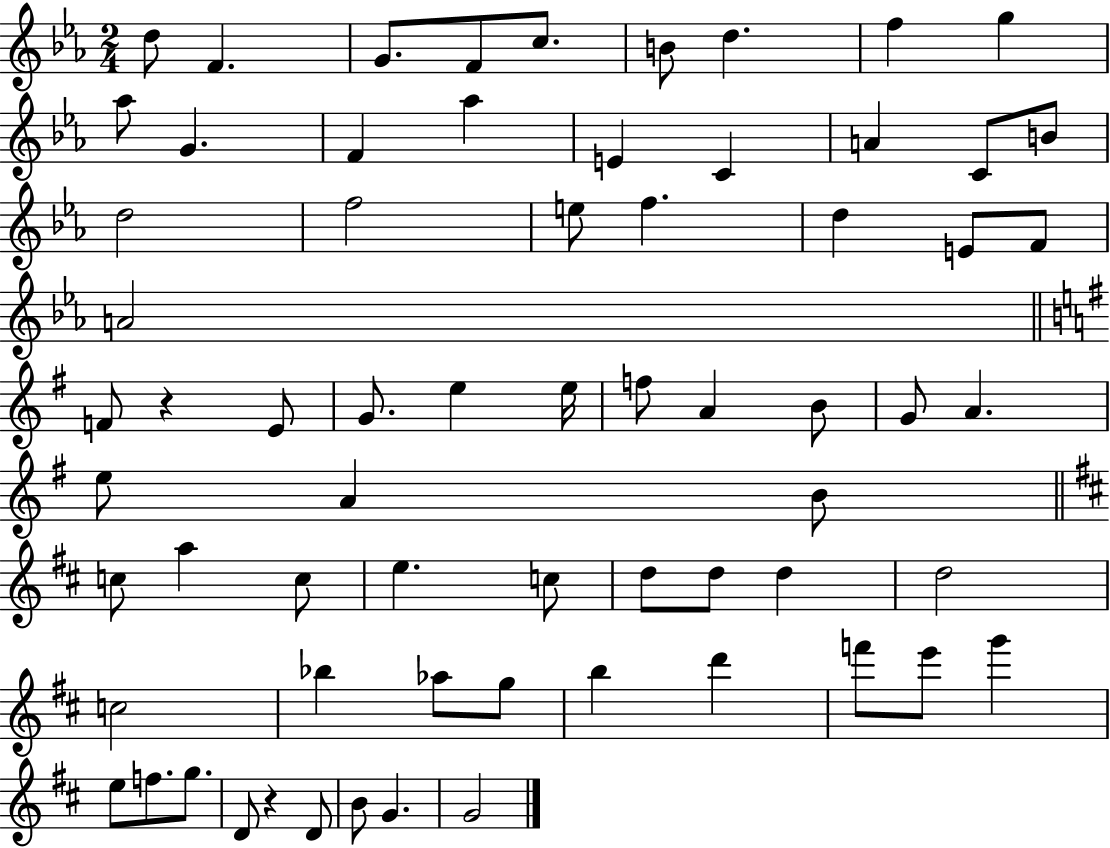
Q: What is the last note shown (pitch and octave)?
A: G4